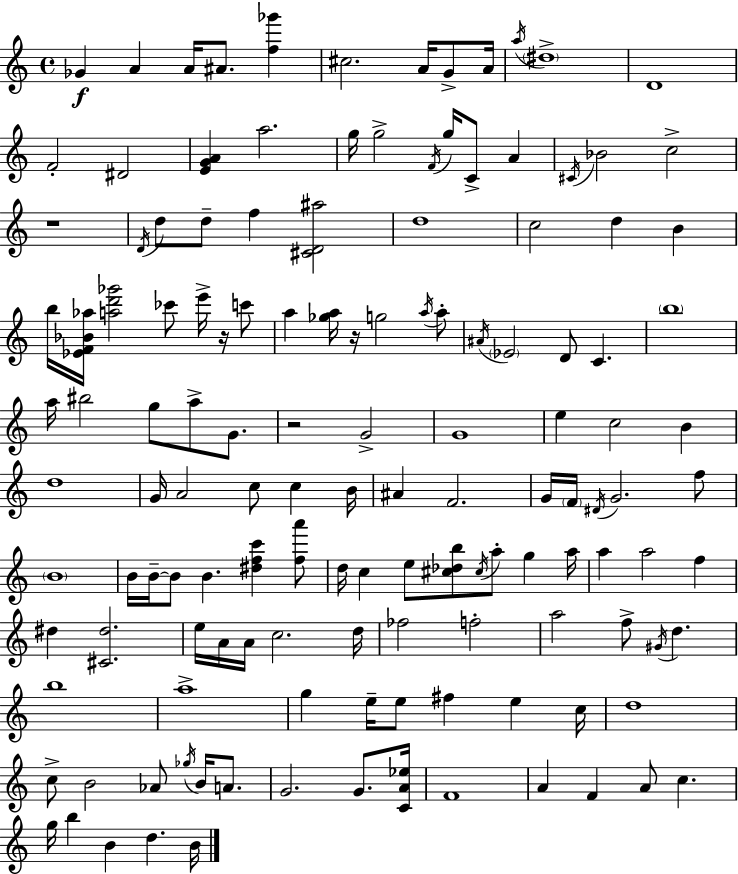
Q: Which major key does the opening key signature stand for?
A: C major